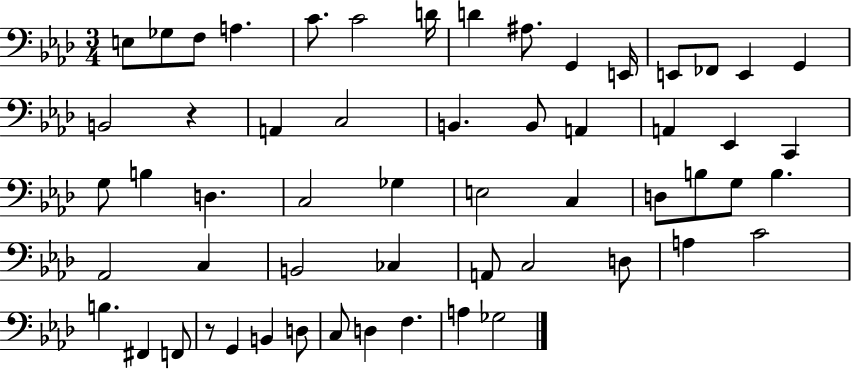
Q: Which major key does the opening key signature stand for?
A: Ab major